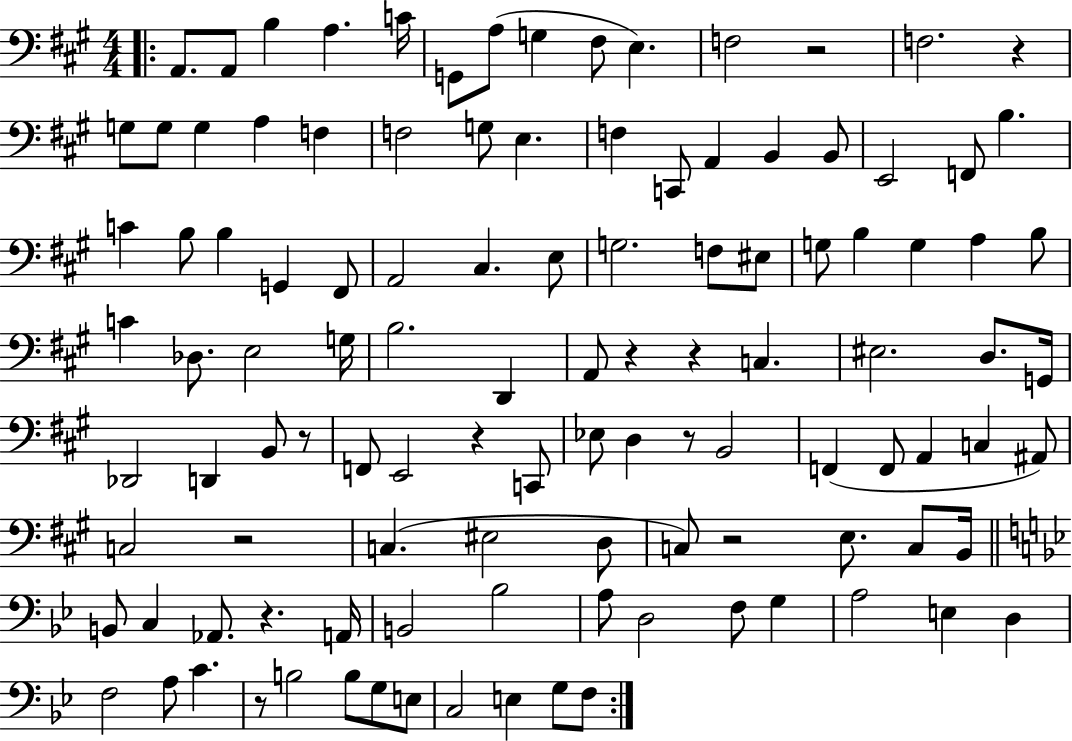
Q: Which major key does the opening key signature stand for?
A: A major